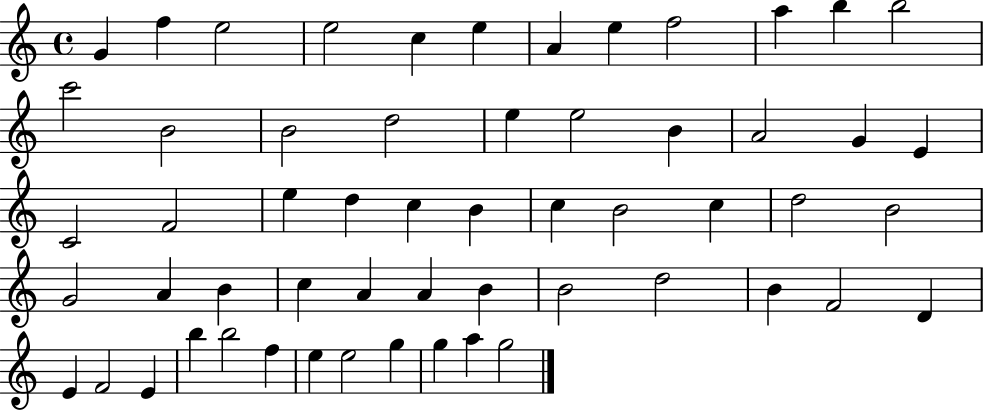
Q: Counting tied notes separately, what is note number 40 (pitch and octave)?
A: B4